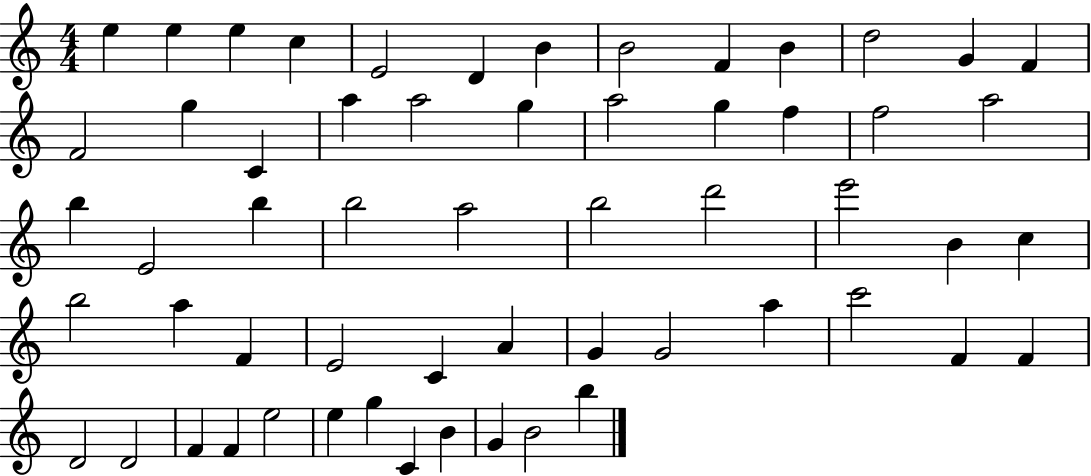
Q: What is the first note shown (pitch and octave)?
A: E5